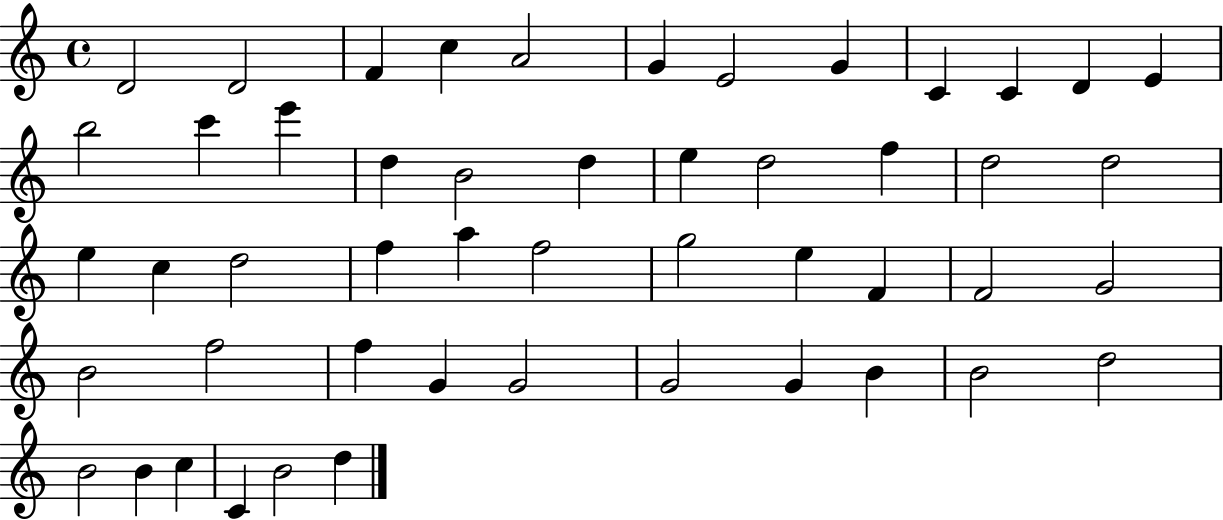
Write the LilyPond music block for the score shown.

{
  \clef treble
  \time 4/4
  \defaultTimeSignature
  \key c \major
  d'2 d'2 | f'4 c''4 a'2 | g'4 e'2 g'4 | c'4 c'4 d'4 e'4 | \break b''2 c'''4 e'''4 | d''4 b'2 d''4 | e''4 d''2 f''4 | d''2 d''2 | \break e''4 c''4 d''2 | f''4 a''4 f''2 | g''2 e''4 f'4 | f'2 g'2 | \break b'2 f''2 | f''4 g'4 g'2 | g'2 g'4 b'4 | b'2 d''2 | \break b'2 b'4 c''4 | c'4 b'2 d''4 | \bar "|."
}